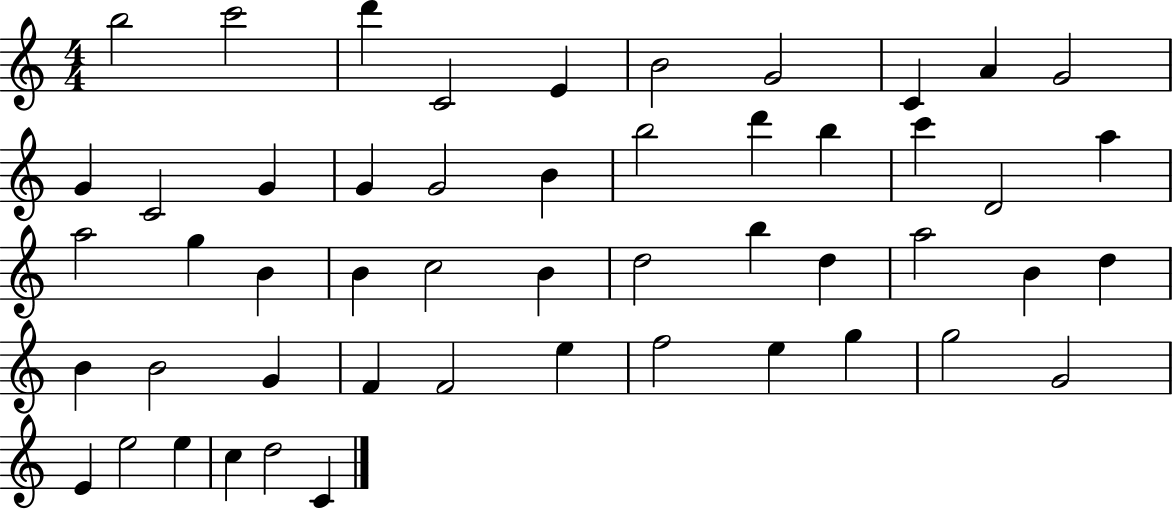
{
  \clef treble
  \numericTimeSignature
  \time 4/4
  \key c \major
  b''2 c'''2 | d'''4 c'2 e'4 | b'2 g'2 | c'4 a'4 g'2 | \break g'4 c'2 g'4 | g'4 g'2 b'4 | b''2 d'''4 b''4 | c'''4 d'2 a''4 | \break a''2 g''4 b'4 | b'4 c''2 b'4 | d''2 b''4 d''4 | a''2 b'4 d''4 | \break b'4 b'2 g'4 | f'4 f'2 e''4 | f''2 e''4 g''4 | g''2 g'2 | \break e'4 e''2 e''4 | c''4 d''2 c'4 | \bar "|."
}